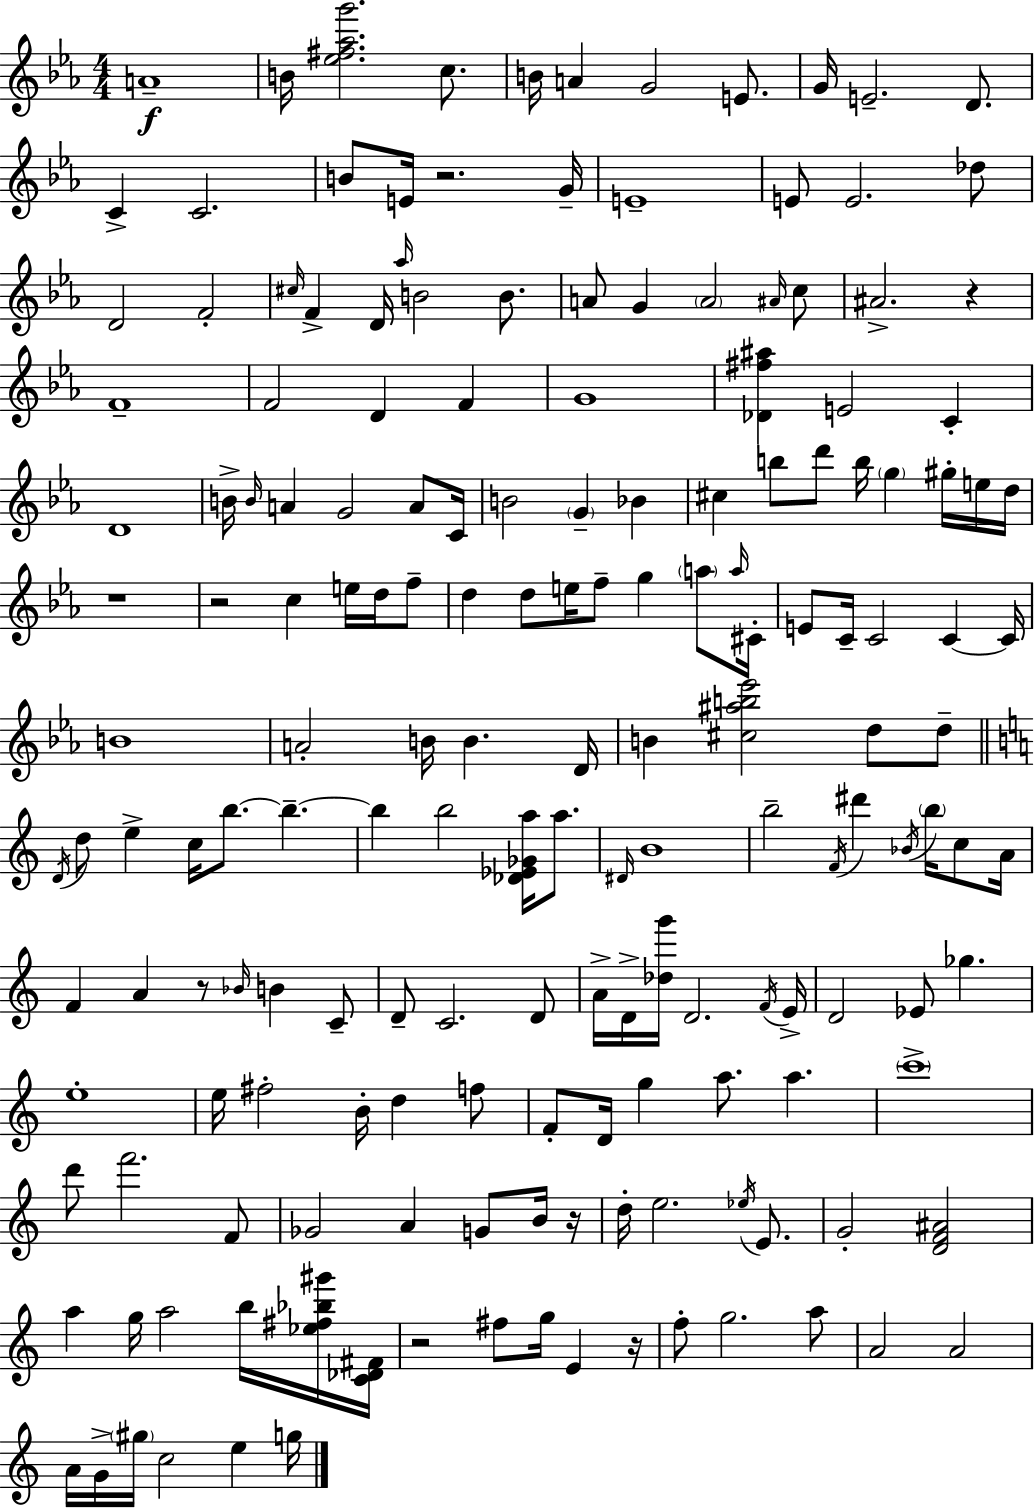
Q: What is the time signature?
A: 4/4